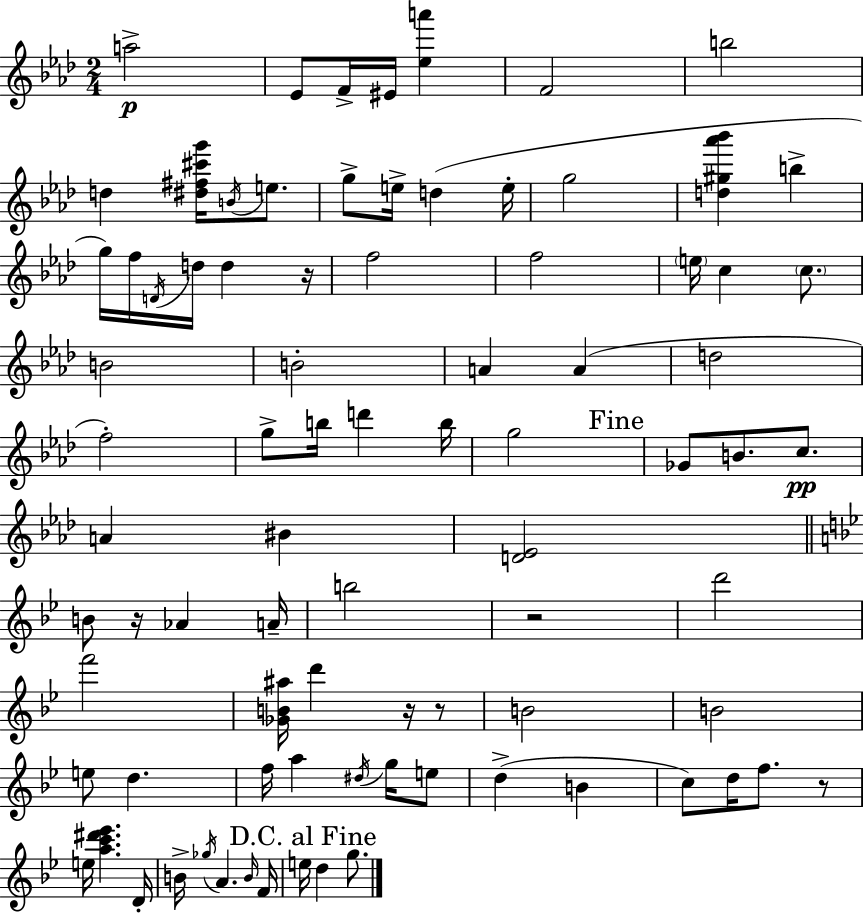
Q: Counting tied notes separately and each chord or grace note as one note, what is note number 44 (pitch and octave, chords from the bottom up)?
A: B#4